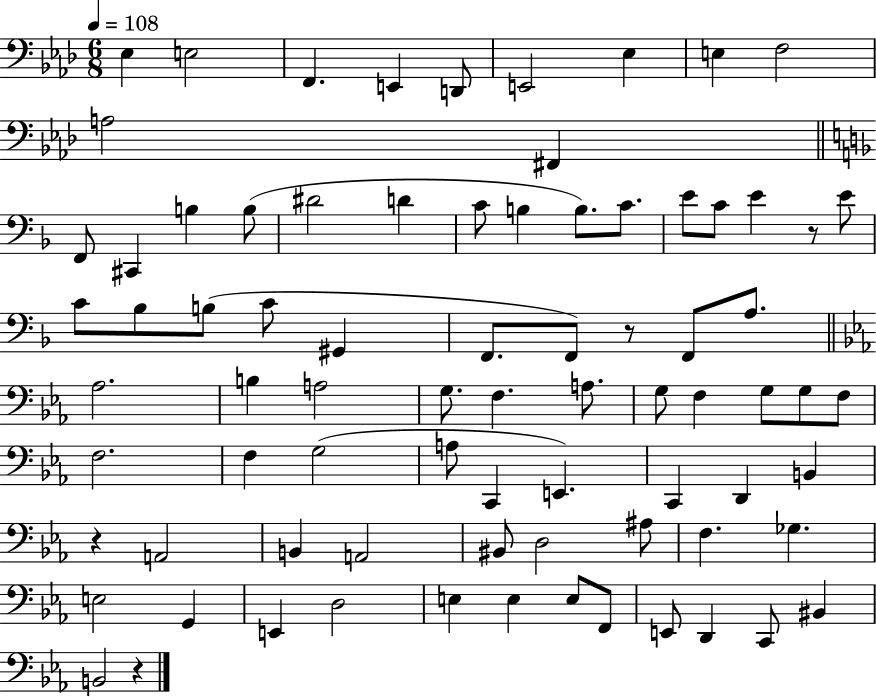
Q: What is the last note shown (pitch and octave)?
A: B2